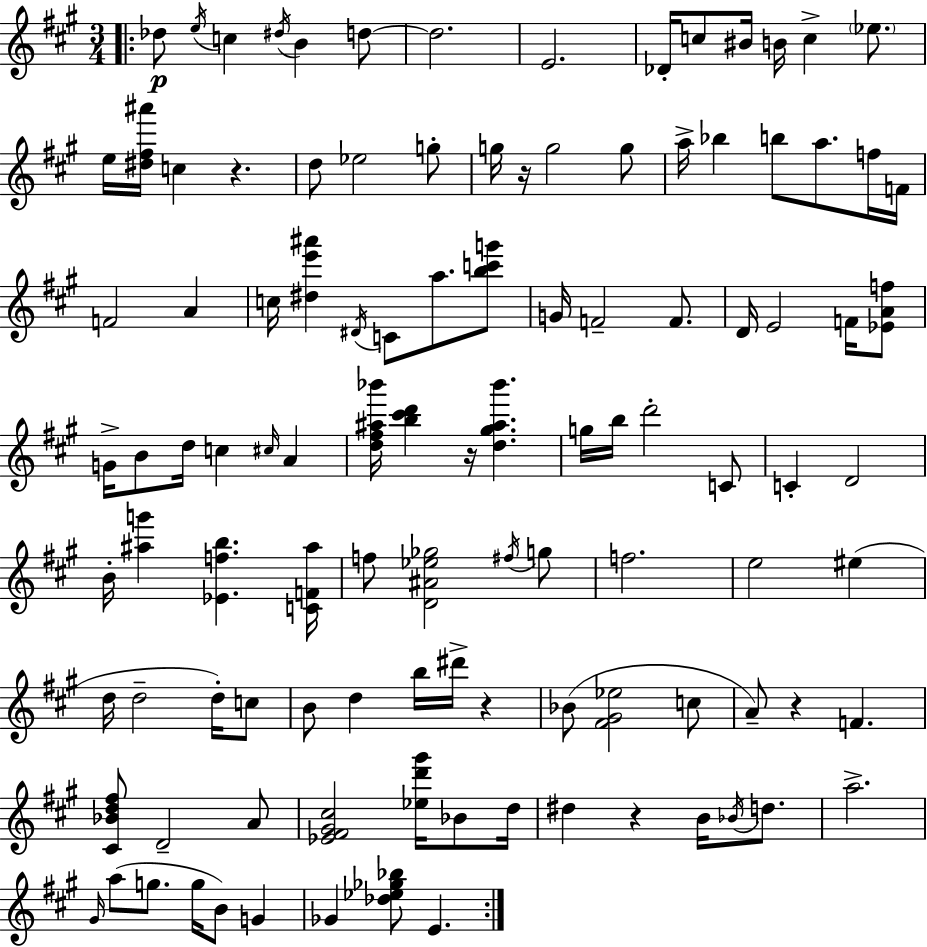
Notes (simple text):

Db5/e {E5/s} C5/q {D#5/s} B4/q D5/e D5/h. E4/h. Db4/s C5/e B#4/s B4/s C5/q Eb5/e. E5/s [D#5,F#5,A#6]/s C5/q R/q. D5/e Eb5/h G5/e G5/s R/s G5/h G5/e A5/s Bb5/q B5/e A5/e. F5/s F4/s F4/h A4/q C5/s [D#5,E6,A#6]/q {D#4/s} C4/e A5/e. [B5,C6,G6]/e G4/s F4/h F4/e. D4/s E4/h F4/s [Eb4,A4,F5]/e G4/s B4/e D5/s C5/q {C#5/s} A4/q [D5,F#5,A#5,Bb6]/s [B5,C#6,D6]/q R/s [D5,G#5,A#5,Bb6]/q. G5/s B5/s D6/h C4/e C4/q D4/h B4/s [A#5,G6]/q [Eb4,F5,B5]/q. [C4,F4,A#5]/s F5/e [D4,A#4,Eb5,Gb5]/h {F#5/s} G5/e F5/h. E5/h E#5/q D5/s D5/h D5/s C5/e B4/e D5/q B5/s D#6/s R/q Bb4/e [F#4,G#4,Eb5]/h C5/e A4/e R/q F4/q. [C#4,Bb4,D5,F#5]/e D4/h A4/e [Eb4,F#4,G#4,C#5]/h [Eb5,D6,G#6]/s Bb4/e D5/s D#5/q R/q B4/s {Bb4/s} D5/e. A5/h. {G#4/s} A5/e G5/e. G5/s B4/e G4/q Gb4/q [Db5,Eb5,Gb5,Bb5]/e E4/q.